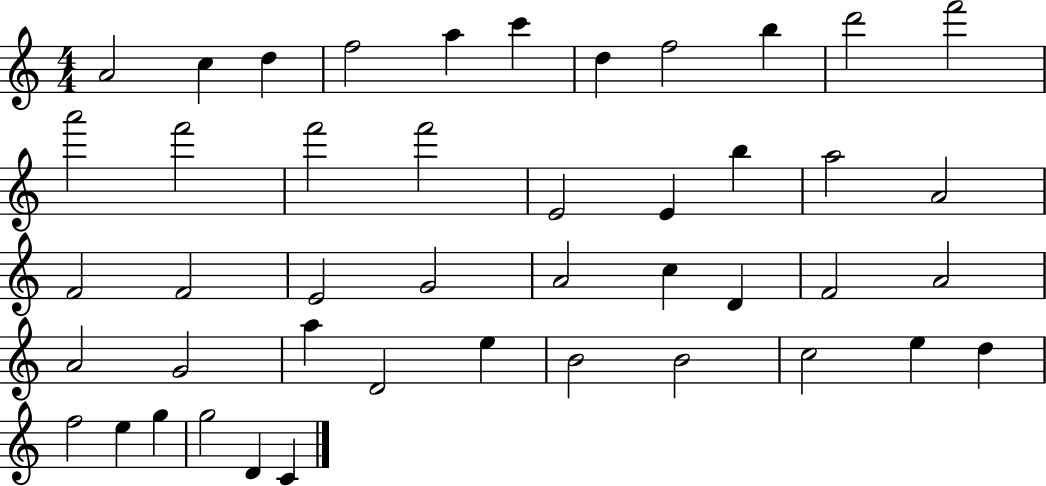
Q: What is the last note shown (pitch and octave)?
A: C4